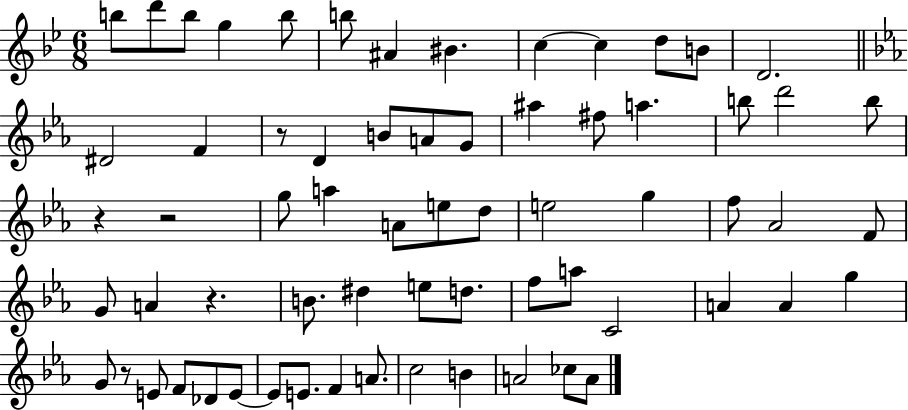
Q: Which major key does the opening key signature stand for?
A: Bb major